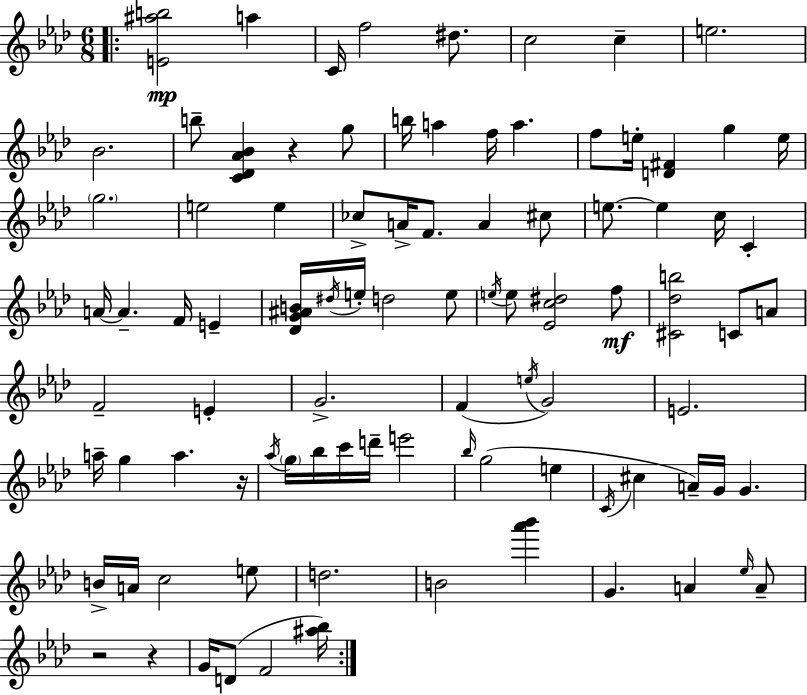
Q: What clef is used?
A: treble